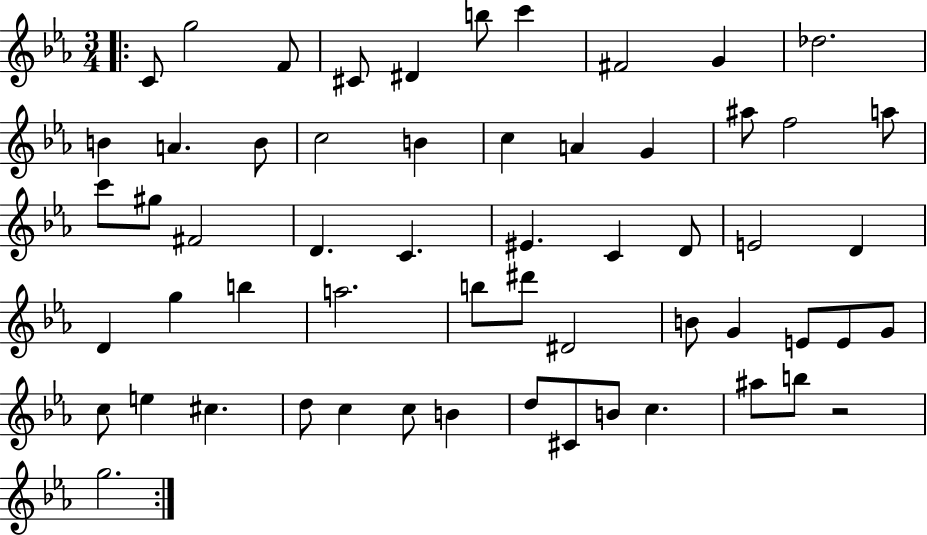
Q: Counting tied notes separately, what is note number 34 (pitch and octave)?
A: B5